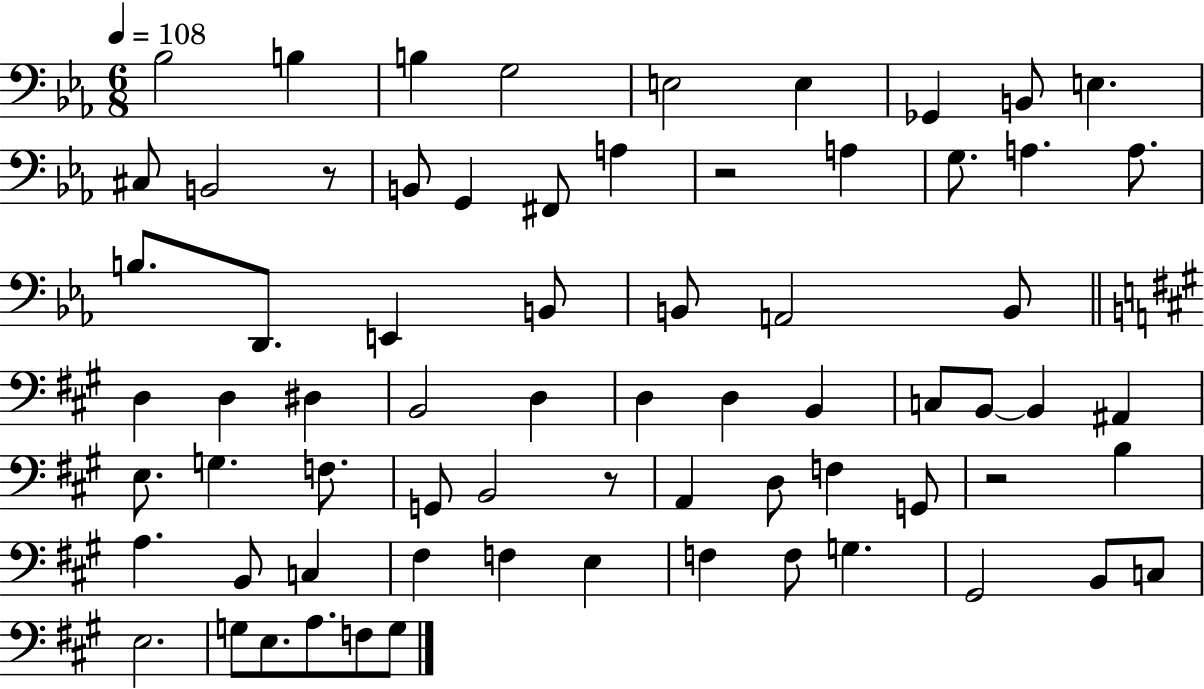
{
  \clef bass
  \numericTimeSignature
  \time 6/8
  \key ees \major
  \tempo 4 = 108
  bes2 b4 | b4 g2 | e2 e4 | ges,4 b,8 e4. | \break cis8 b,2 r8 | b,8 g,4 fis,8 a4 | r2 a4 | g8. a4. a8. | \break b8. d,8. e,4 b,8 | b,8 a,2 b,8 | \bar "||" \break \key a \major d4 d4 dis4 | b,2 d4 | d4 d4 b,4 | c8 b,8~ b,4 ais,4 | \break e8. g4. f8. | g,8 b,2 r8 | a,4 d8 f4 g,8 | r2 b4 | \break a4. b,8 c4 | fis4 f4 e4 | f4 f8 g4. | gis,2 b,8 c8 | \break e2. | g8 e8. a8. f8 g8 | \bar "|."
}